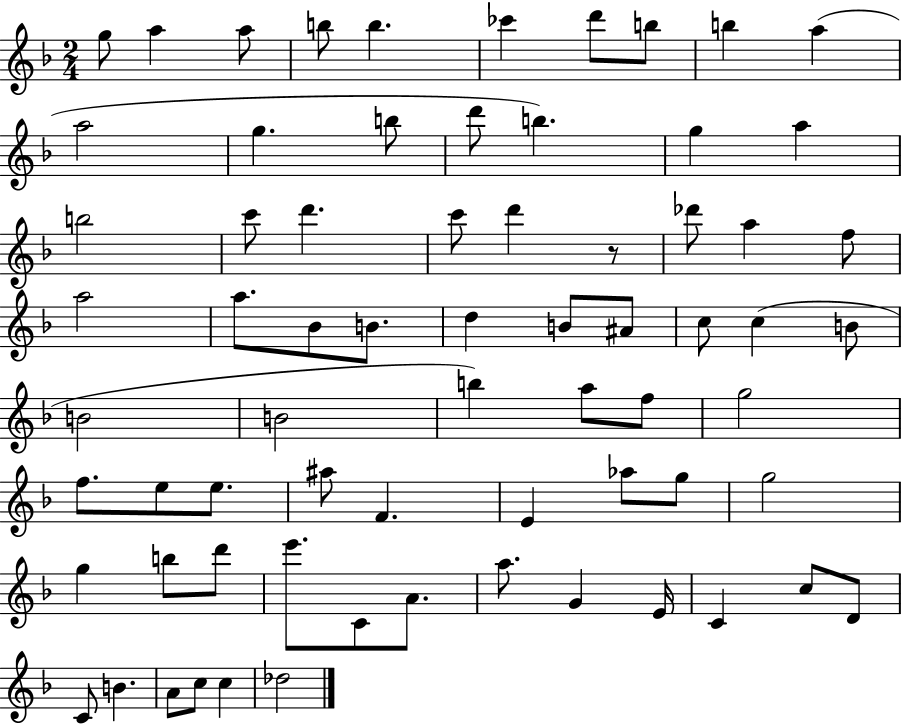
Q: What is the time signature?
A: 2/4